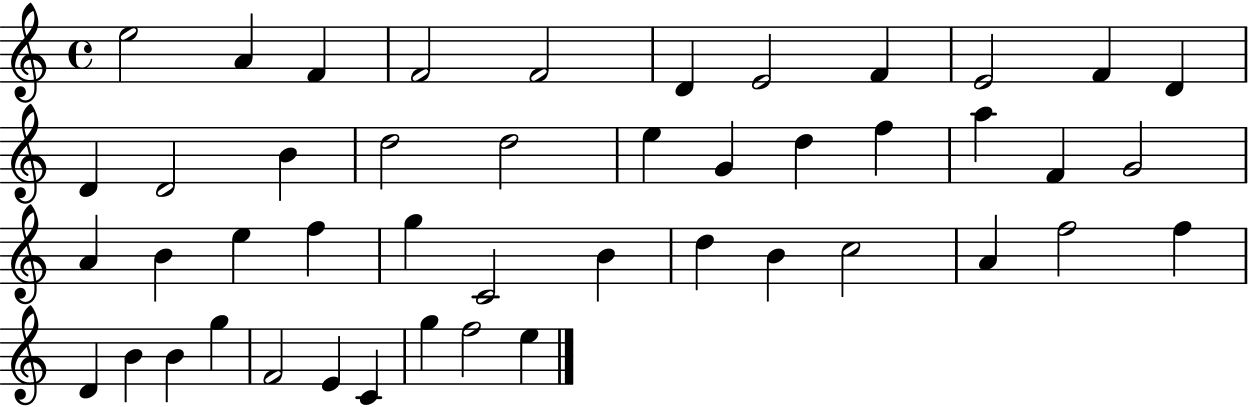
{
  \clef treble
  \time 4/4
  \defaultTimeSignature
  \key c \major
  e''2 a'4 f'4 | f'2 f'2 | d'4 e'2 f'4 | e'2 f'4 d'4 | \break d'4 d'2 b'4 | d''2 d''2 | e''4 g'4 d''4 f''4 | a''4 f'4 g'2 | \break a'4 b'4 e''4 f''4 | g''4 c'2 b'4 | d''4 b'4 c''2 | a'4 f''2 f''4 | \break d'4 b'4 b'4 g''4 | f'2 e'4 c'4 | g''4 f''2 e''4 | \bar "|."
}